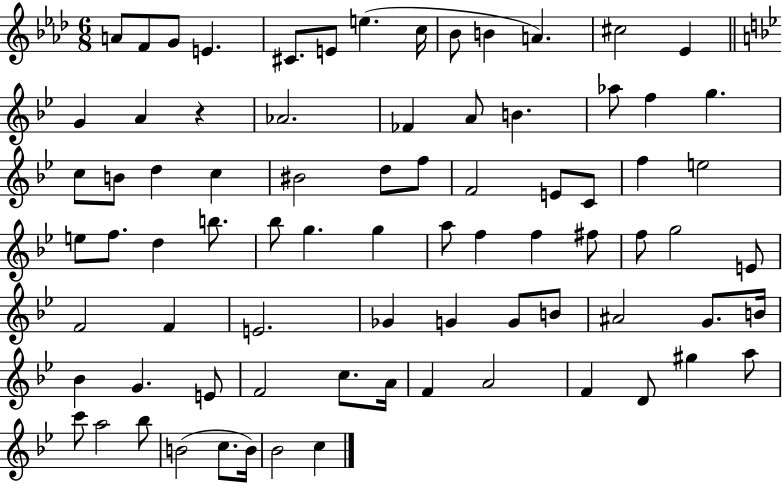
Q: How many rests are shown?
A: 1